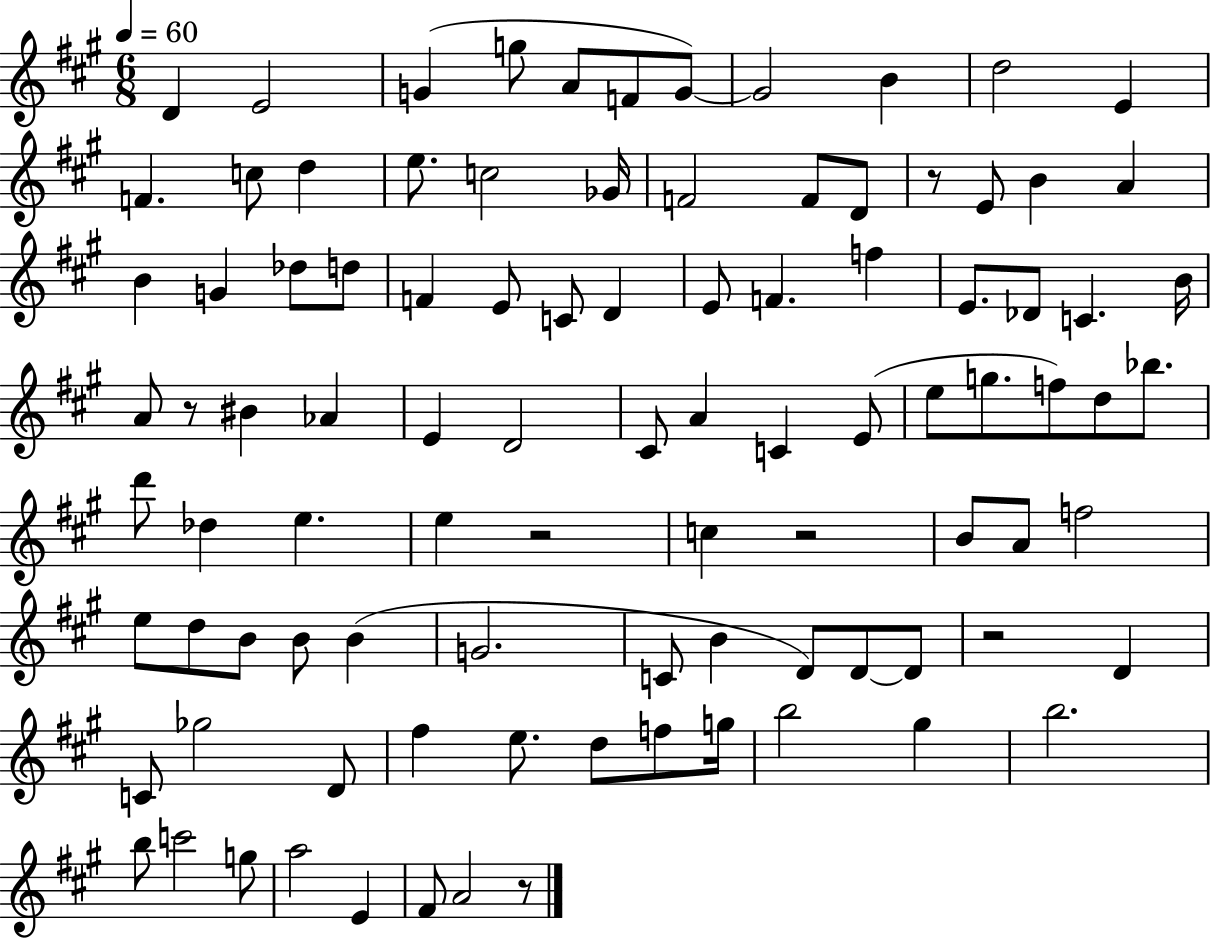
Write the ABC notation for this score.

X:1
T:
M:6/8
L:1/8
Q:1/4=60
K:A
D2 E4 | (=G2 =g A =F =G-) | =G4 B2 | d4 E2 |
=F3 =c d2 | e3/2 =c4 _G/2 | =F4 =F D | z E B2 A2 |
B2 =G2 _d =d | =F2 E =C D2 | E =F3 =f2 | E3/2 _D =C3 B/2 |
A z ^B2 _A2 | E2 D4 | C A2 =C2 (E | e =g3/2 =f) d _b3/2 |
d' _d2 e3 | e2 z4 | =c2 z4 | B A =f4 |
e d B B (B2 | =G6 | =C B2 D) D- D | z4 D2 |
=C _g4 D | f2 e3/2 d =f =g/2 | b4 g2 | b6 |
b =c'4 =g | a4 E2 | F A4 z |]